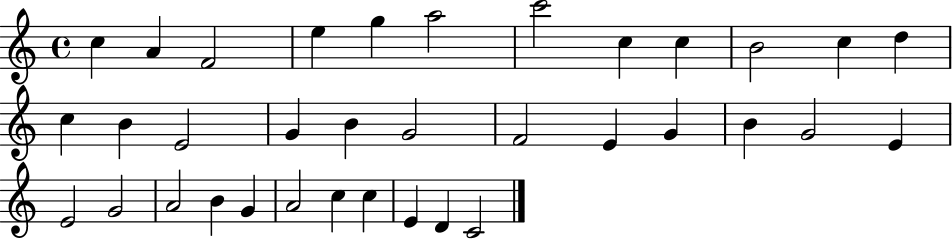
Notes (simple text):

C5/q A4/q F4/h E5/q G5/q A5/h C6/h C5/q C5/q B4/h C5/q D5/q C5/q B4/q E4/h G4/q B4/q G4/h F4/h E4/q G4/q B4/q G4/h E4/q E4/h G4/h A4/h B4/q G4/q A4/h C5/q C5/q E4/q D4/q C4/h